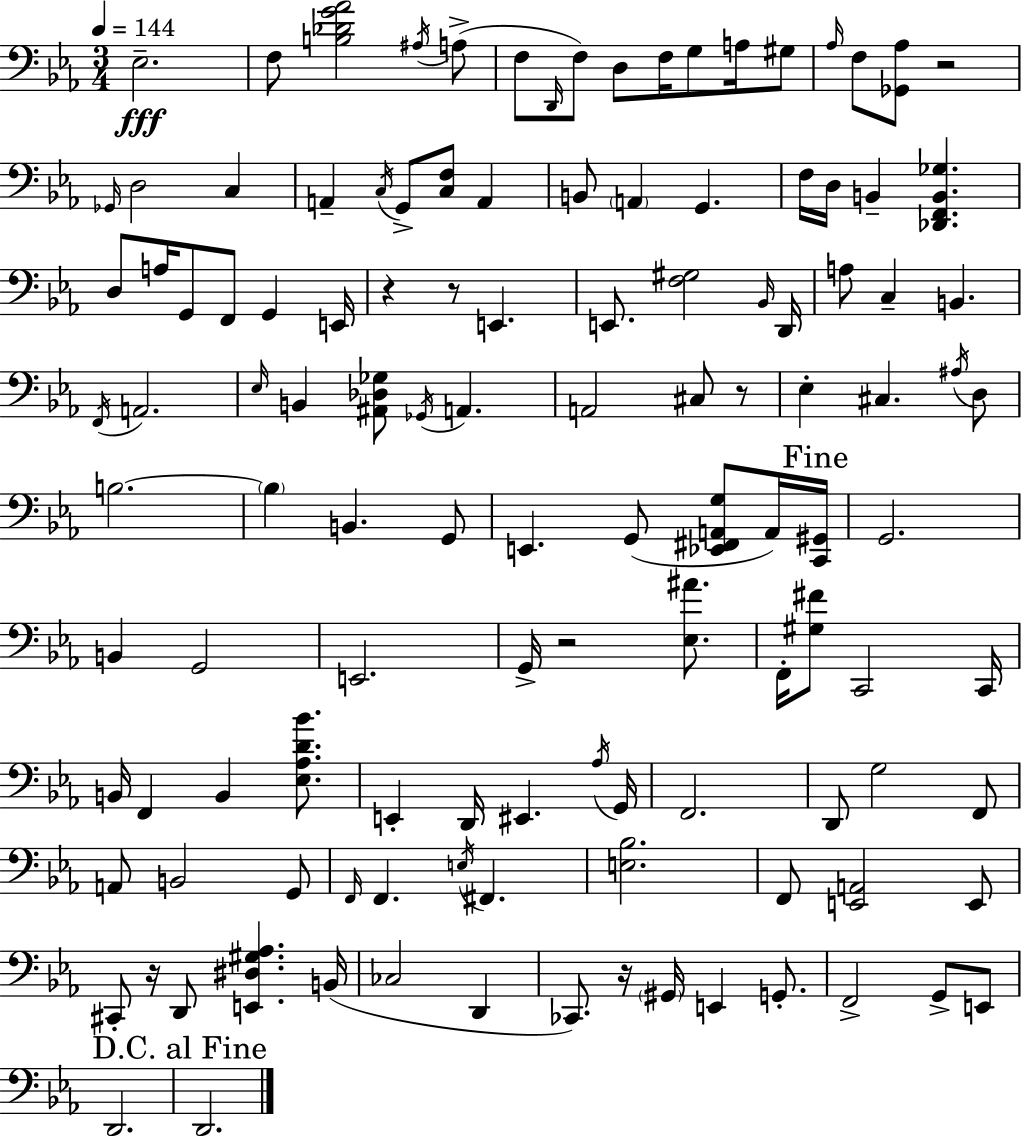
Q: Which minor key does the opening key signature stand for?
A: C minor